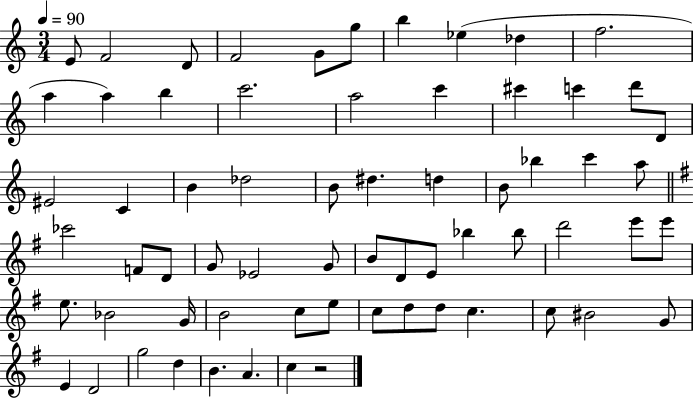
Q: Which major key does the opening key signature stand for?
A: C major